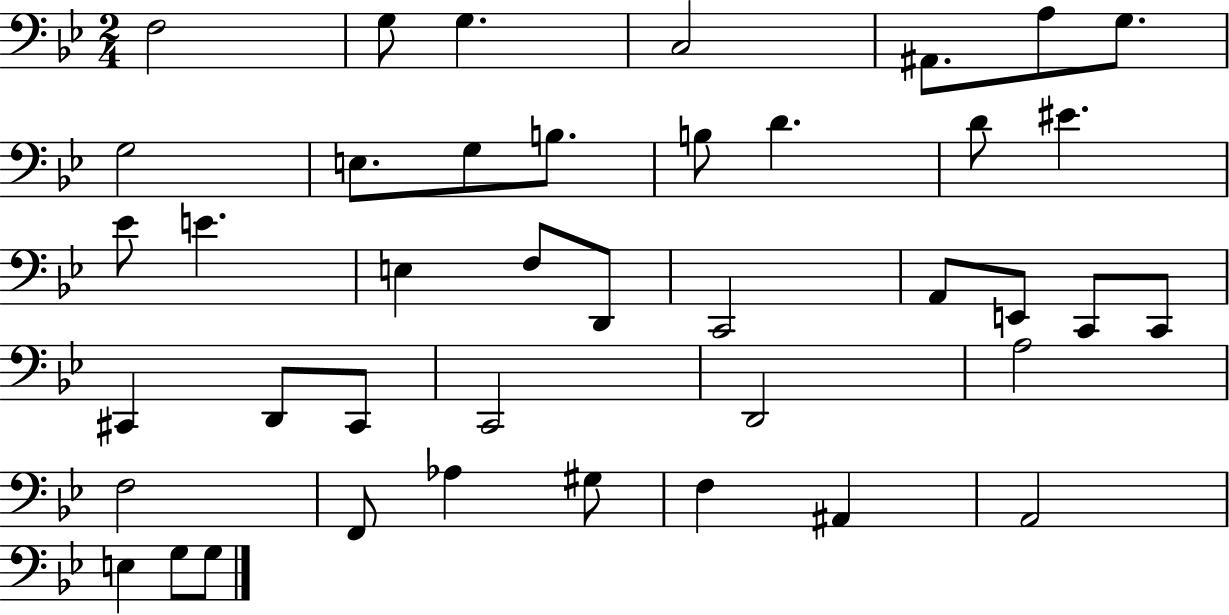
{
  \clef bass
  \numericTimeSignature
  \time 2/4
  \key bes \major
  f2 | g8 g4. | c2 | ais,8. a8 g8. | \break g2 | e8. g8 b8. | b8 d'4. | d'8 eis'4. | \break ees'8 e'4. | e4 f8 d,8 | c,2 | a,8 e,8 c,8 c,8 | \break cis,4 d,8 cis,8 | c,2 | d,2 | a2 | \break f2 | f,8 aes4 gis8 | f4 ais,4 | a,2 | \break e4 g8 g8 | \bar "|."
}